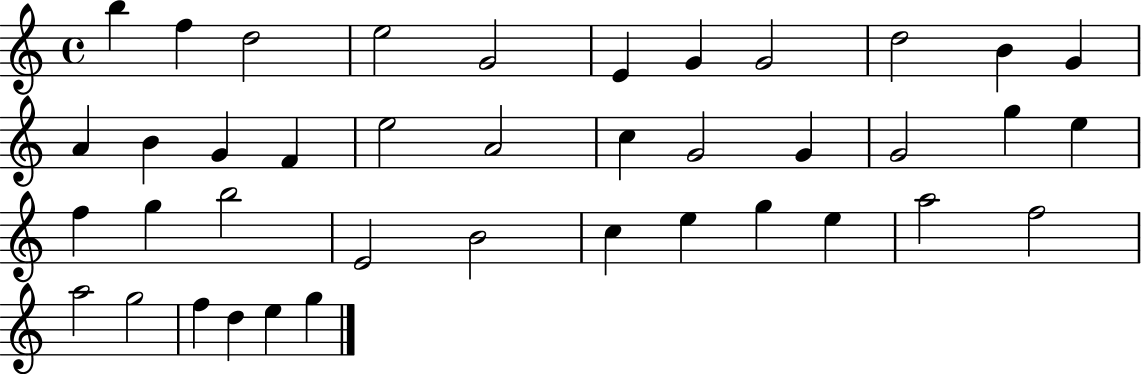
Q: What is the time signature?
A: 4/4